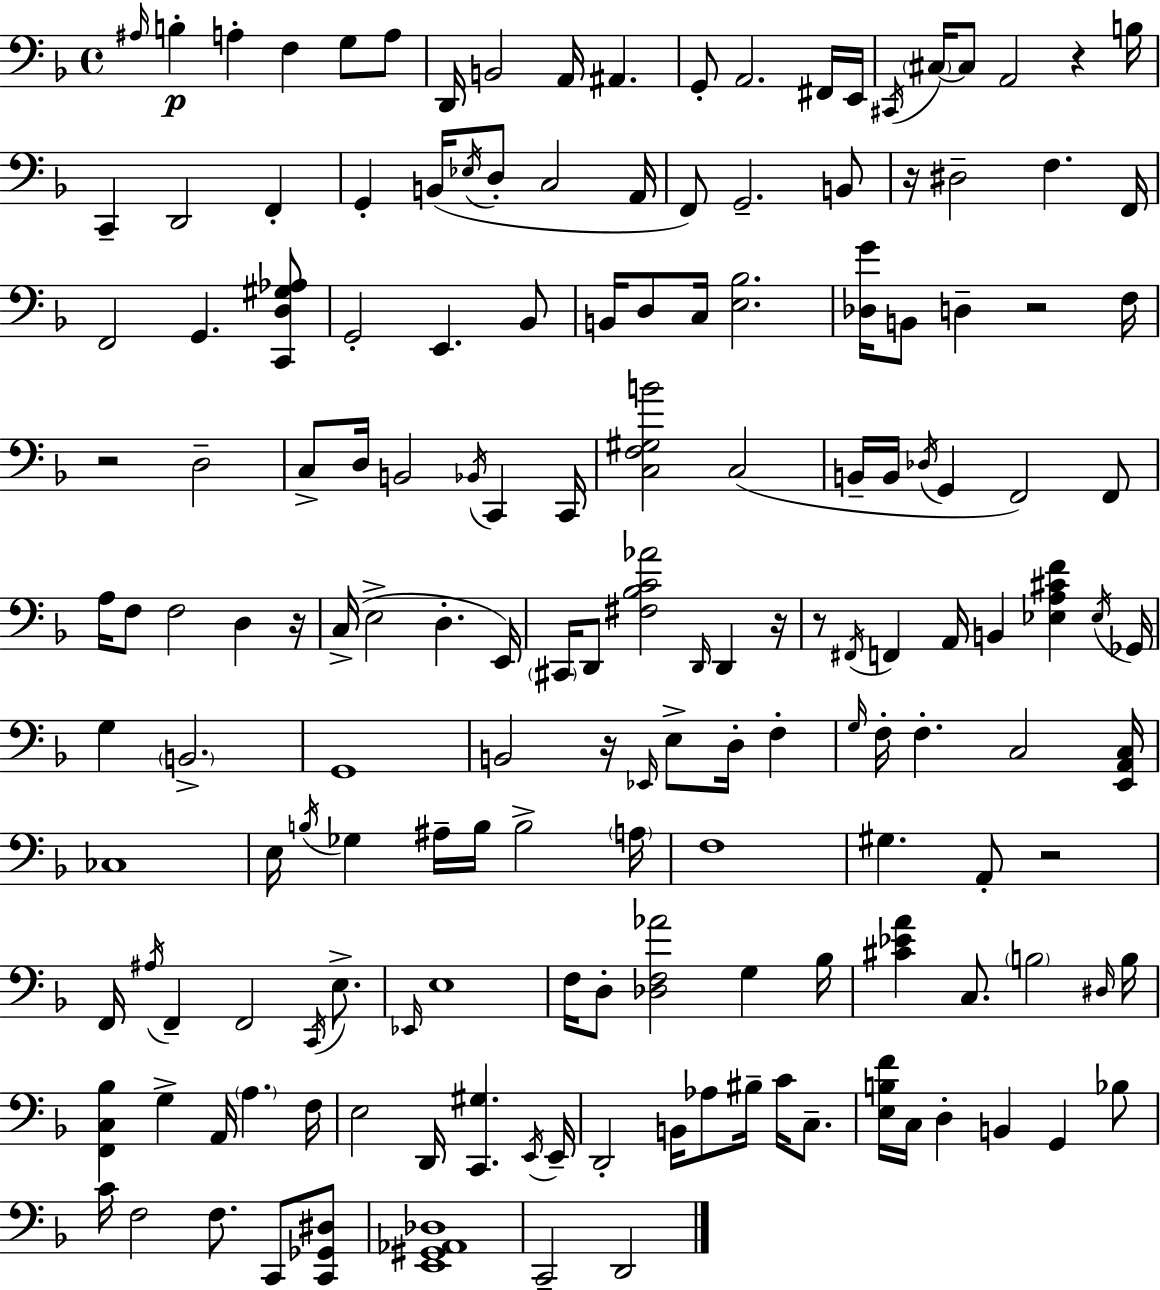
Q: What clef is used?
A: bass